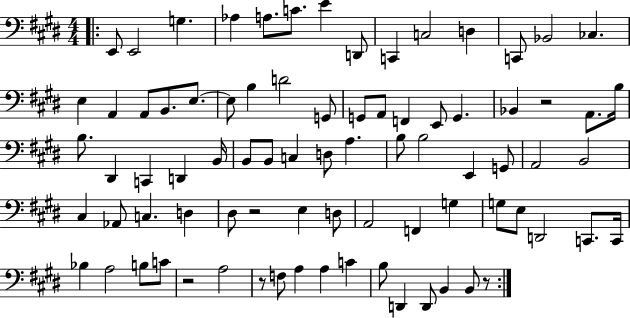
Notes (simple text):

E2/e E2/h G3/q. Ab3/q A3/e. C4/e. E4/q D2/e C2/q C3/h D3/q C2/e Bb2/h Cb3/q. E3/q A2/q A2/e B2/e. E3/e. E3/e B3/q D4/h G2/e G2/e A2/e F2/q E2/e G2/q. Bb2/q R/h A2/e. B3/s B3/e. D#2/q C2/q D2/q B2/s B2/e B2/e C3/q D3/e A3/q. B3/e B3/h E2/q G2/e A2/h B2/h C#3/q Ab2/e C3/q. D3/q D#3/e R/h E3/q D3/e A2/h F2/q G3/q G3/e E3/e D2/h C2/e. C2/s Bb3/q A3/h B3/e C4/e R/h A3/h R/e F3/e A3/q A3/q C4/q B3/e D2/q D2/e B2/q B2/e R/e